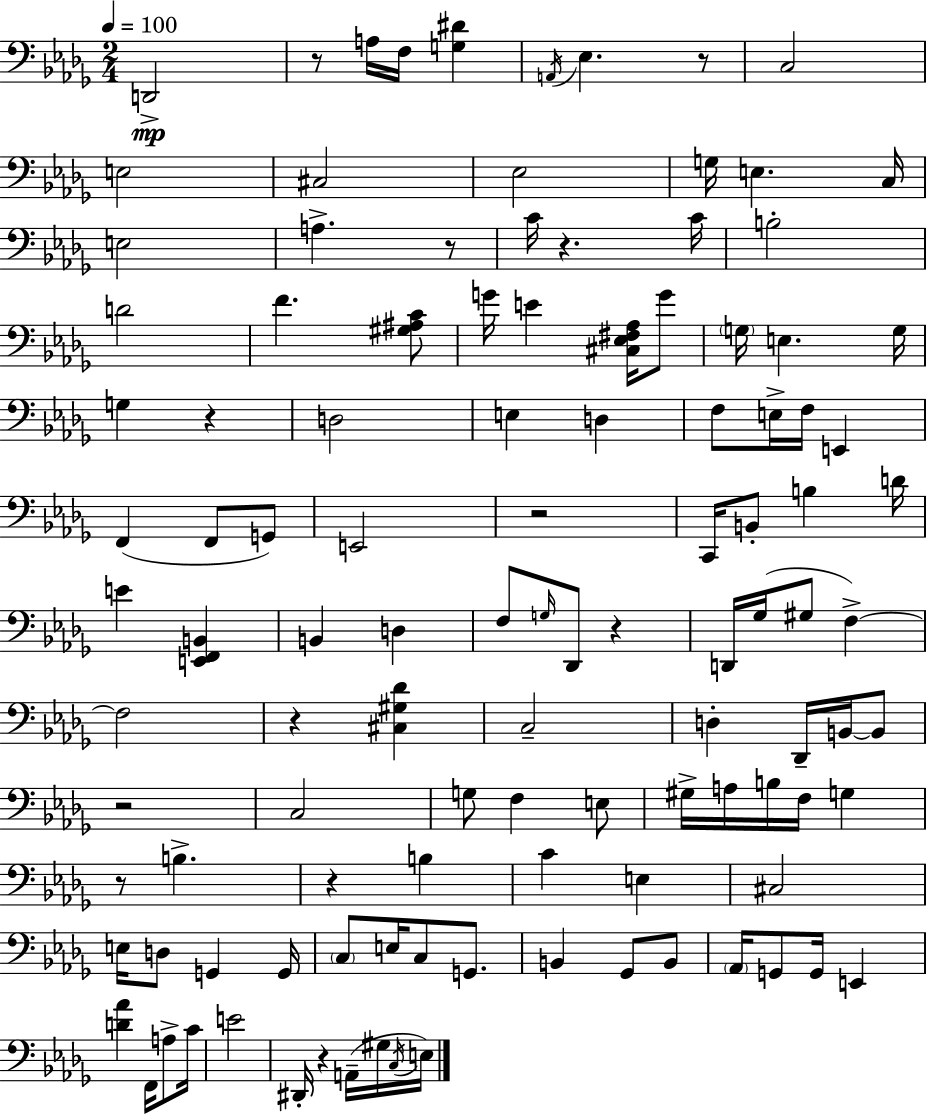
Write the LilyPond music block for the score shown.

{
  \clef bass
  \numericTimeSignature
  \time 2/4
  \key bes \minor
  \tempo 4 = 100
  d,2->\mp | r8 a16 f16 <g dis'>4 | \acciaccatura { a,16 } ees4. r8 | c2 | \break e2 | cis2 | ees2 | g16 e4. c16 | \break e2 | a4.-> r8 | c'16 r4. c'16 | b2-. | \break d'2 | f'4. <gis ais c'>8 | g'16 e'4 <cis ees fis aes>16 g'8 | \parenthesize g16 e4. g16 | \break g4 r4 | d2 | e4 d4 | f8 e16-> f16 e,4 | \break f,4( f,8 g,8) | e,2 | r2 | c,16 b,8-. b4 d'16 | \break e'4 <e, f, b,>4 | b,4 d4 | f8 \grace { g16 } des,8 r4 | d,16 ges16( gis8 f4->~) | \break f2 | r4 <cis gis des'>4 | c2-- | d4-. des,16-- b,16~ b,8 | \break r2 | c2 | g8 f4 e8 | gis16-> a16 b16 f16 g4 | \break r8 b4.-> | r4 b4 | c'4 e4 | cis2 | \break e16 d8 g,4 g,16 | \parenthesize c8 e16 c8 g,8. | b,4 ges,8 b,8 | \parenthesize aes,16 g,8 g,16 e,4 | \break <d' aes'>4 f,16 a8-> c'16 | e'2 | dis,16-. r4 a,16--( gis16 \acciaccatura { c16 }) e16 | \bar "|."
}